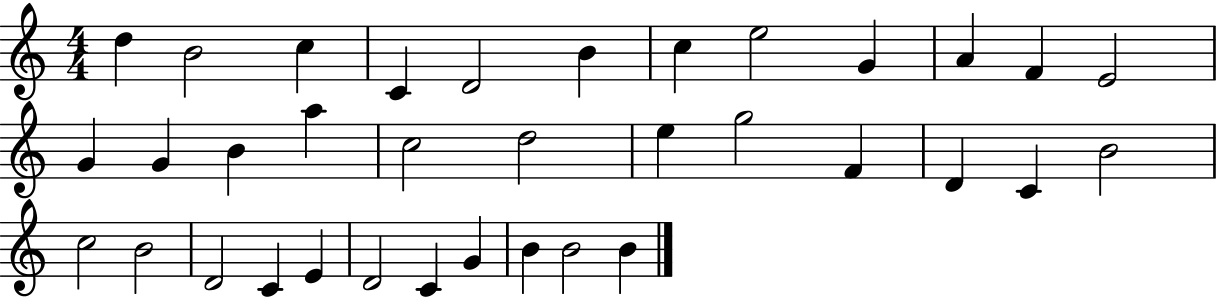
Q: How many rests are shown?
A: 0